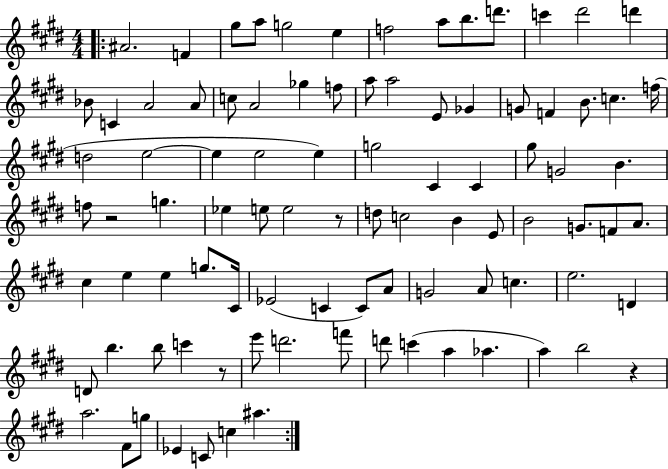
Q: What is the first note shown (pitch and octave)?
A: A#4